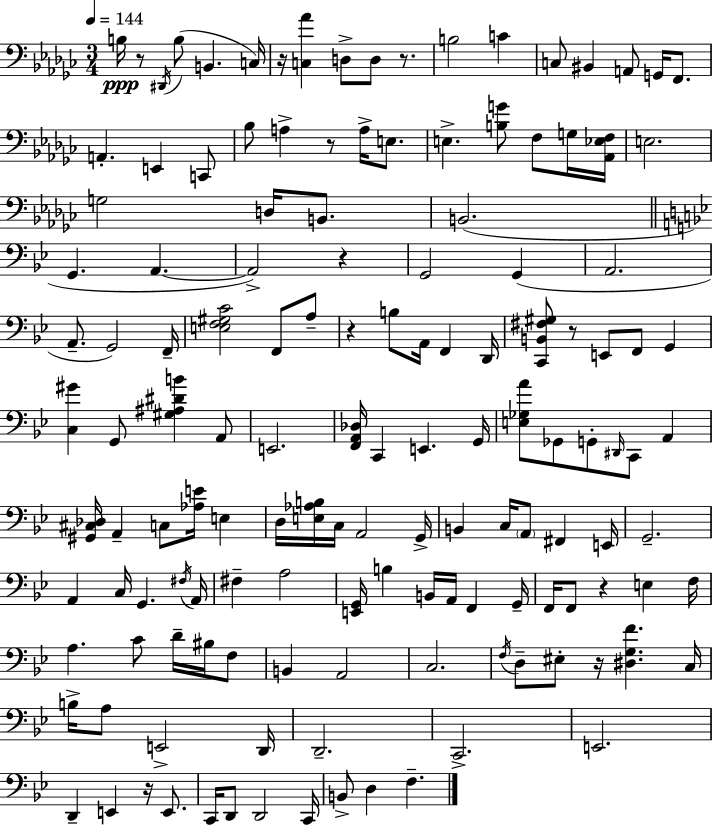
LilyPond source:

{
  \clef bass
  \numericTimeSignature
  \time 3/4
  \key ees \minor
  \tempo 4 = 144
  b16\ppp r8 \acciaccatura { dis,16 }( b8 b,4. c16) | r16 <c aes'>4 d8-> d8 r8. | b2 c'4 | c8 bis,4 a,8 g,16 f,8. | \break a,4.-. e,4 c,8 | bes8 a4-> r8 a16-> e8. | e4.-> <b g'>8 f8 g16 <aes, ees f>16 | e2. | \break g2 d16 b,8. | b,2.( | \bar "||" \break \key g \minor g,4. a,4.~ | a,2->) r4 | g,2 g,4( | a,2. | \break a,8.-- g,2) f,16-- | <e f gis c'>2 f,8 a8-- | r4 b8 a,16 f,4 d,16 | <c, b, fis gis>8 r8 e,8 f,8 g,4 | \break <c gis'>4 g,8 <gis ais dis' b'>4 a,8 | e,2. | <f, a, des>16 c,4 e,4. g,16 | <e ges a'>8 ges,8 g,8-. \grace { dis,16 } c,8 a,4 | \break <gis, cis des>16 a,4-- c8 <aes e'>16 e4 | d16 <e aes b>16 c16 a,2 g,16-> | b,4 c16 \parenthesize a,8 fis,4 e,16 | g,2.-- | \break a,4 c16 g,4. \acciaccatura { fis16 } a,16 | fis4-- a2 | <e, g,>16 b4 b,16 a,16 f,4 g,16-- | f,16 f,8 r4 e4 f16 | \break a4. c'8 d'16-- bis16 f8 | b,4 a,2 | c2. | \acciaccatura { f16 } d8-- eis8-. r16 <dis g f'>4. c16 | \break b16-> a8 e,2-> d,16 | d,2.-- | c,2.-> | e,2. | \break d,4-- e,4 r16 e,8. | c,16 d,8 d,2 c,16 | b,8-> d4 f4.-- | \bar "|."
}